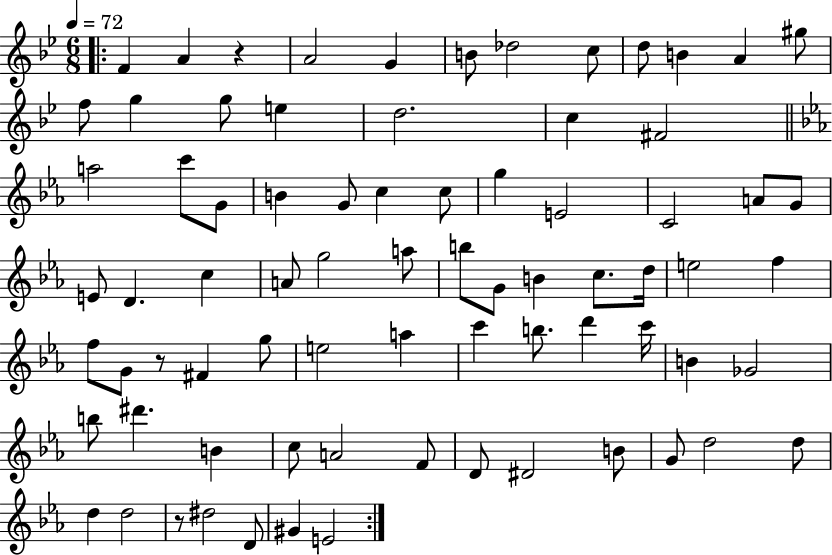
F4/q A4/q R/q A4/h G4/q B4/e Db5/h C5/e D5/e B4/q A4/q G#5/e F5/e G5/q G5/e E5/q D5/h. C5/q F#4/h A5/h C6/e G4/e B4/q G4/e C5/q C5/e G5/q E4/h C4/h A4/e G4/e E4/e D4/q. C5/q A4/e G5/h A5/e B5/e G4/e B4/q C5/e. D5/s E5/h F5/q F5/e G4/e R/e F#4/q G5/e E5/h A5/q C6/q B5/e. D6/q C6/s B4/q Gb4/h B5/e D#6/q. B4/q C5/e A4/h F4/e D4/e D#4/h B4/e G4/e D5/h D5/e D5/q D5/h R/e D#5/h D4/e G#4/q E4/h